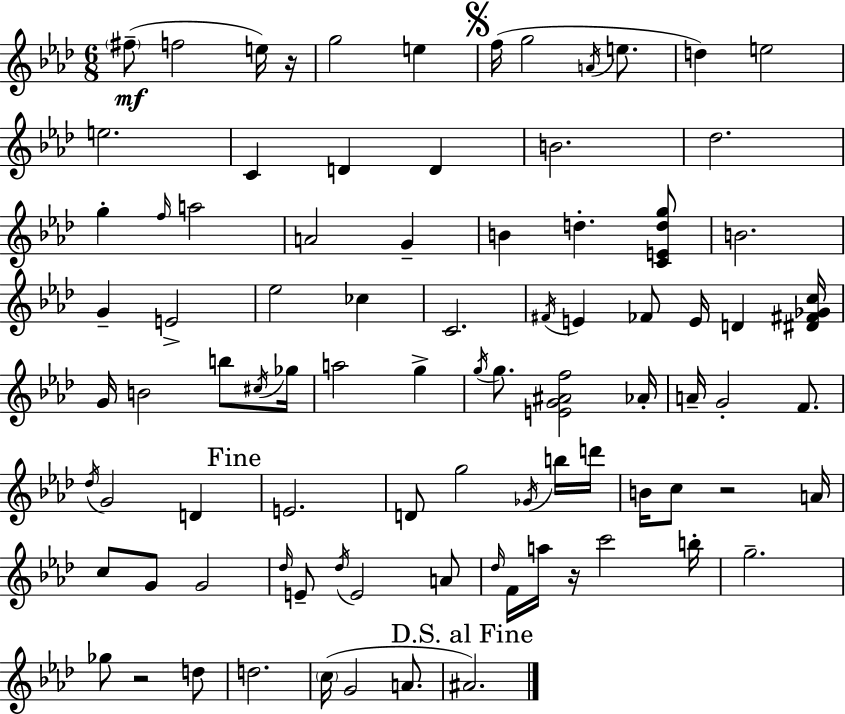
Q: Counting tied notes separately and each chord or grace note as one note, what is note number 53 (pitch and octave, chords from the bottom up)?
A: G4